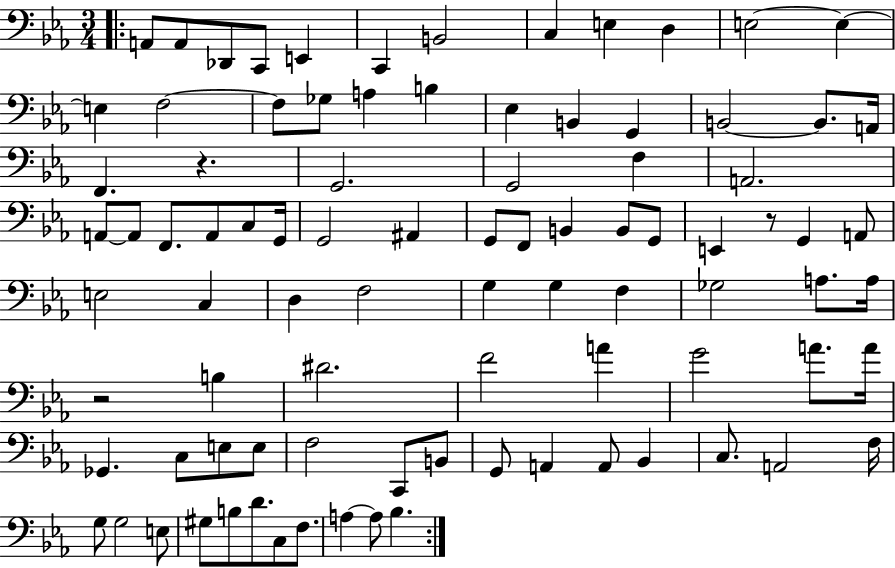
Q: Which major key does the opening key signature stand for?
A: Eb major